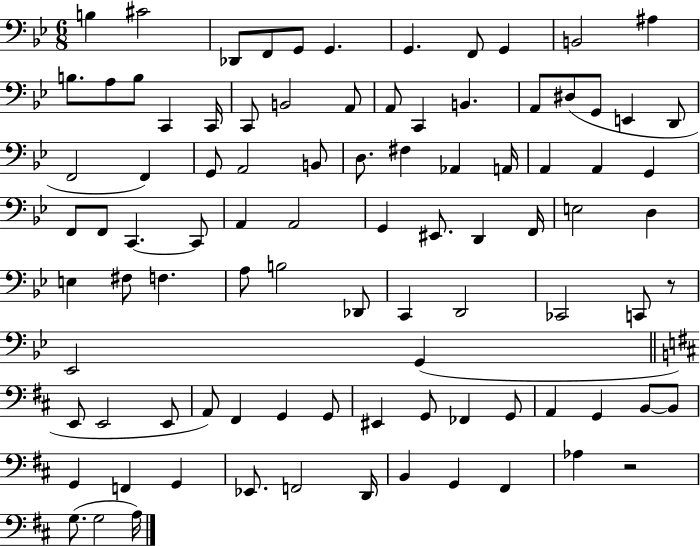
{
  \clef bass
  \numericTimeSignature
  \time 6/8
  \key bes \major
  b4 cis'2 | des,8 f,8 g,8 g,4. | g,4. f,8 g,4 | b,2 ais4 | \break b8. a8 b8 c,4 c,16 | c,8 b,2 a,8 | a,8 c,4 b,4. | a,8 dis8( g,8 e,4 d,8 | \break f,2 f,4) | g,8 a,2 b,8 | d8. fis4 aes,4 a,16 | a,4 a,4 g,4 | \break f,8 f,8 c,4.~ c,8 | a,4 a,2 | g,4 eis,8. d,4 f,16 | e2 d4 | \break e4 fis8 f4. | a8 b2 des,8 | c,4 d,2 | ces,2 c,8 r8 | \break ees,2 g,4( | \bar "||" \break \key b \minor e,8 e,2 e,8 | a,8) fis,4 g,4 g,8 | eis,4 g,8 fes,4 g,8 | a,4 g,4 b,8~ b,8 | \break g,4 f,4 g,4 | ees,8. f,2 d,16 | b,4 g,4 fis,4 | aes4 r2 | \break g8.( g2 a16) | \bar "|."
}